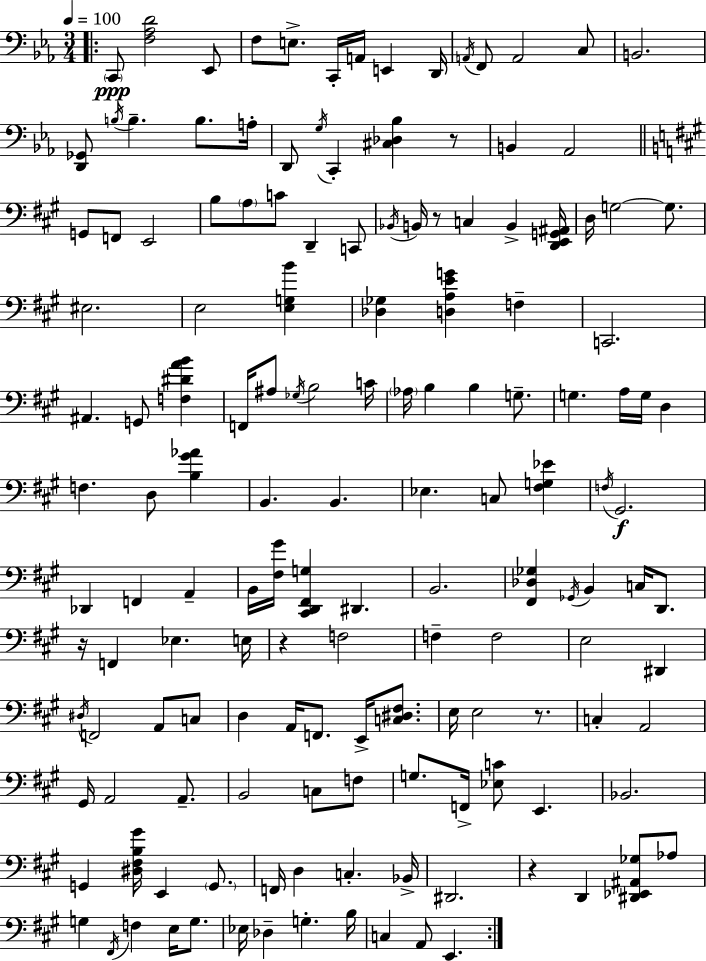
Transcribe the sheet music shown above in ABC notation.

X:1
T:
M:3/4
L:1/8
Q:1/4=100
K:Cm clef=bass
|: !ppp!C,, [F,A,D]4 E,, | F, !accent!=E,3/2 .C,,/2 =A,,/2 =E,,2 D,,/2 | {/=A,,/2} F,, =A,,4 C, | =B,,6 |
[D,,_G,,] {/=B,/2} !tenuto!=B,3 =B,3/2 .=A,/2 | D,, {/G,/2} .C,,2 [^C,_D,B,]2 z | =B,,2 A,,4 ||
K:A clef=bass
=G,, =F,, E,,4 | B, A, =C !tenuto!D,,2 =C,, | {/_B,,/2} =B,,/2 z =C,2 !accent!=B,,2 [D,,E,,=G,,^A,,]/2 | D,/2 =G,4- =G,3/2 |
^E,6 | E,4 [E,=G,B]2 | [_D,_G,]2 [=D,A,E=G]2 !tenuto!=F,2 | =C,,6 |
^A,,3 =G,, [=F,^D=AB]2 | =F,,/2 ^A, {/_G,/2} B,4 =C/2 | _A,/2 B,2 B,2 !tenuto!=G,3/2 | =G,3 A,/2 =G,/2 D,2 |
=F,3 D, [B,G_A]2 | B,,3 B,,3 | _E,3 =C, [F,=G,_E]2 | {/=F,/2} !f!G,,6 |
_D,,2 =F,,2 !tenuto!A,,2 | B,,/2 [F,G]/2 [C,,D,,F,,=G,]2 ^D,,3 | B,,6 | [F,,_D,_G,]2 {/_G,,/2} B,,2 =C,/2 =D,,3/2 |
z/2 =F,,2 _E,3 =E,/2 | z2 =F,4 | !tenuto!=F,2 =F,4 | E,4 ^D,,2 |
{/^D,/2} =F,,4 A,, =C, | D,2 A,,/2 =F,,3/2 !accent!E,,/2 [=C,^D,^F,]3/2 | E,/2 E,4 z3/2 | .=C,2 A,,4 |
G,,/2 A,,4 !tenuto!A,,3/2 | B,,4 =C, =F, | =G,3/2 !accent!=F,,/2 [_E,=C] =E,,3 | _B,,6 |
=G,,2 [^D,F,B,^G]/2 E,,2 =G,,3/2 | =F,,/2 D,2 .=C,3 !accent!_B,,/2 | ^D,,6 | z2 D,,2 [^D,,_E,,^A,,_G,] _A, |
=G,2 {/F,,/2} =F,2 E,/2 =G,3/2 | _E,/2 !tenuto!_D,2 .=G,3 B,/2 | =C,2 A,, E,,3 :|